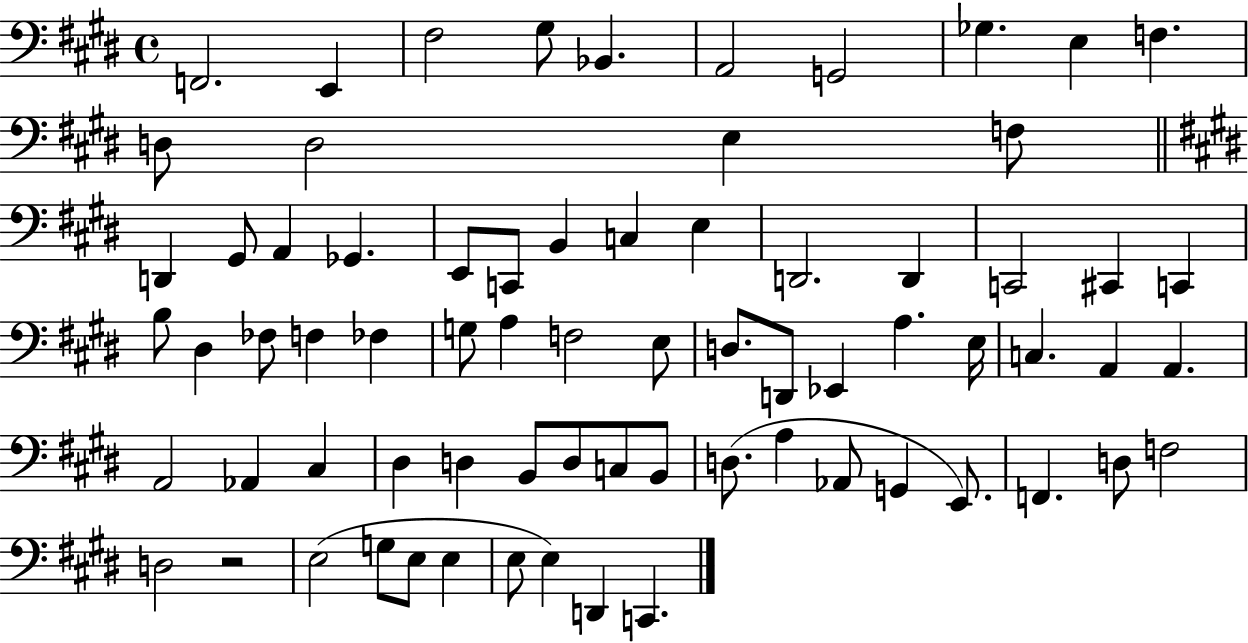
X:1
T:
M:C
L:1/8
K:E clef=bass
=F,,6 E,,2 | F,4 G, _B,,3 | A,,4 =G,,4 | _G,3 E,2 =F,3 |
=D, =D,4 E,2 =F, ||
K:E clef=bass
=D,,2 G,, A,,2 _G,,3 | E,, =C,, B,,2 =C,2 E,2 | =D,,6 =D,,2 | =C,,4 ^C,,2 =C,,2 |
B, D,2 _F, =F,2 _F,2 | =G, A,2 =F,4 E, | =D,3/2 =D,, _E,,2 A,3 =E,/2 | =C,3 A,,2 A,,3 |
A,,4 _A,,2 C,2 | D,2 =D,2 B,, =D, =C, B,, | (=D,3/2 A,2 _A,, =G,,2 E,,3/2) | =F,,3 =D, =F,4 |
=D,4 z4 | (E,4 =G, E, E,2 | E, E,2) =D,,2 =C,,3 |]